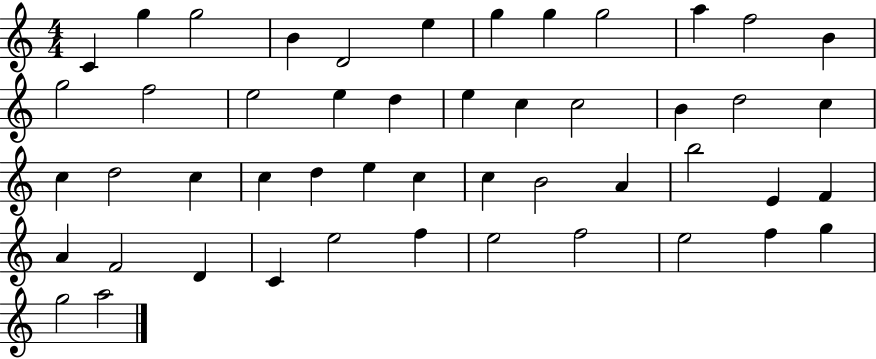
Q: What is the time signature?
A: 4/4